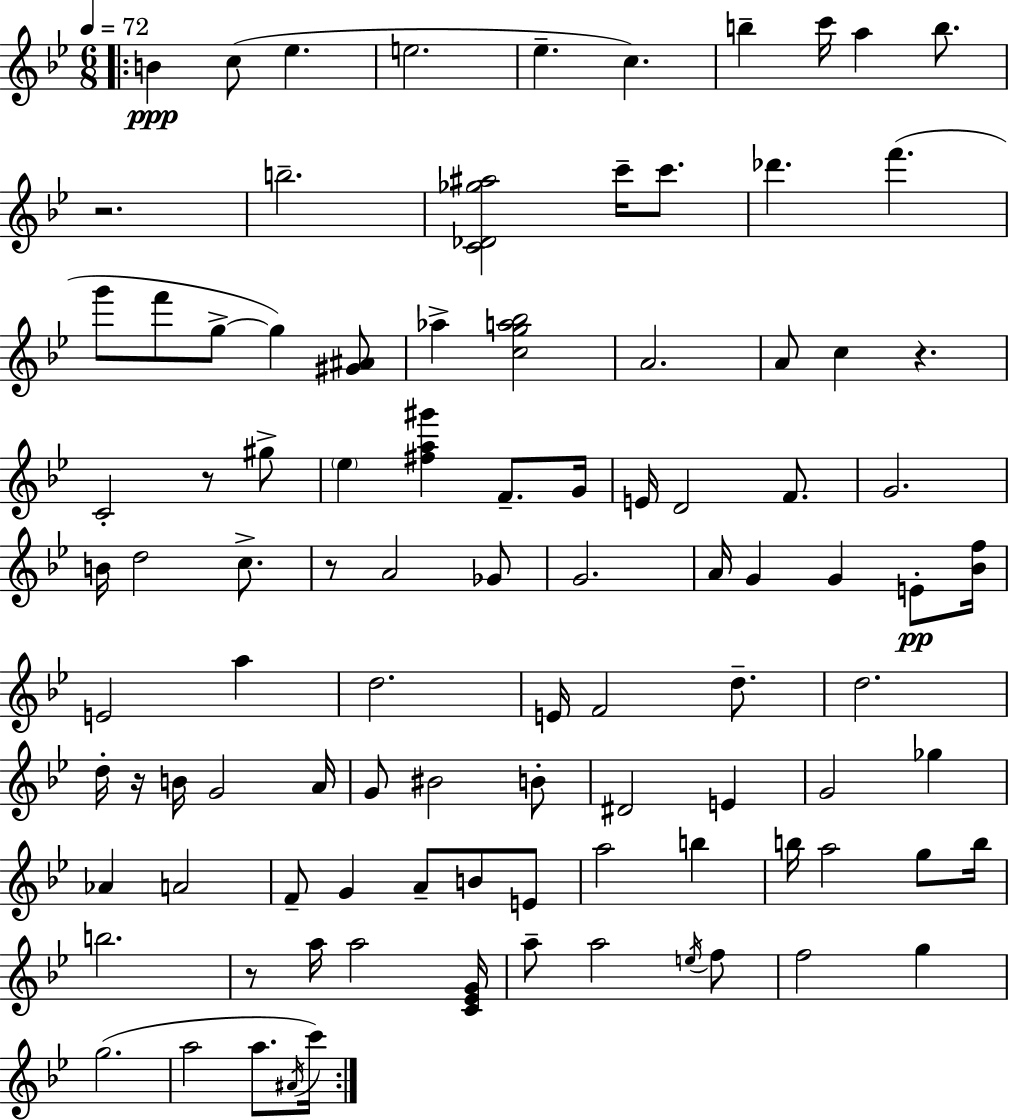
B4/q C5/e Eb5/q. E5/h. Eb5/q. C5/q. B5/q C6/s A5/q B5/e. R/h. B5/h. [C4,Db4,Gb5,A#5]/h C6/s C6/e. Db6/q. F6/q. G6/e F6/e G5/e G5/q [G#4,A#4]/e Ab5/q [C5,G5,A5,Bb5]/h A4/h. A4/e C5/q R/q. C4/h R/e G#5/e Eb5/q [F#5,A5,G#6]/q F4/e. G4/s E4/s D4/h F4/e. G4/h. B4/s D5/h C5/e. R/e A4/h Gb4/e G4/h. A4/s G4/q G4/q E4/e [Bb4,F5]/s E4/h A5/q D5/h. E4/s F4/h D5/e. D5/h. D5/s R/s B4/s G4/h A4/s G4/e B#4/h B4/e D#4/h E4/q G4/h Gb5/q Ab4/q A4/h F4/e G4/q A4/e B4/e E4/e A5/h B5/q B5/s A5/h G5/e B5/s B5/h. R/e A5/s A5/h [C4,Eb4,G4]/s A5/e A5/h {E5/s} F5/e F5/h G5/q G5/h. A5/h A5/e. {A#4/s} C6/s